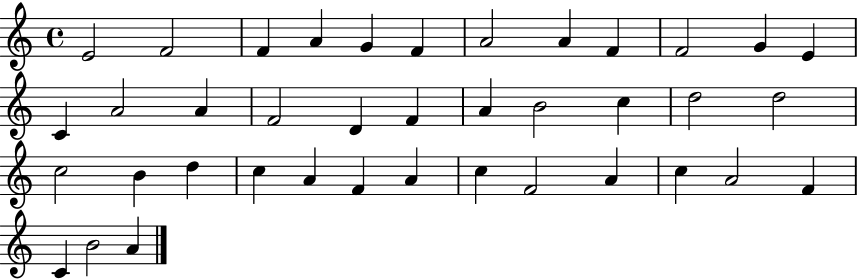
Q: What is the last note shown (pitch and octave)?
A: A4